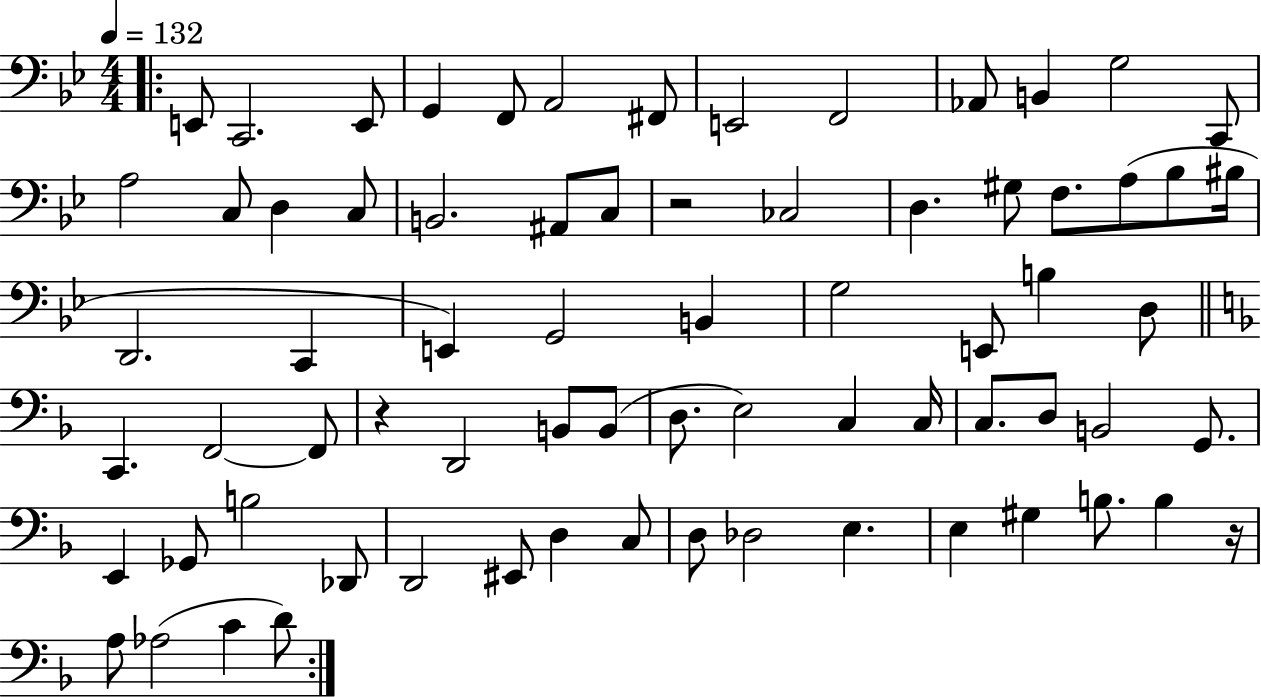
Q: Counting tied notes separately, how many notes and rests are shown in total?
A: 72